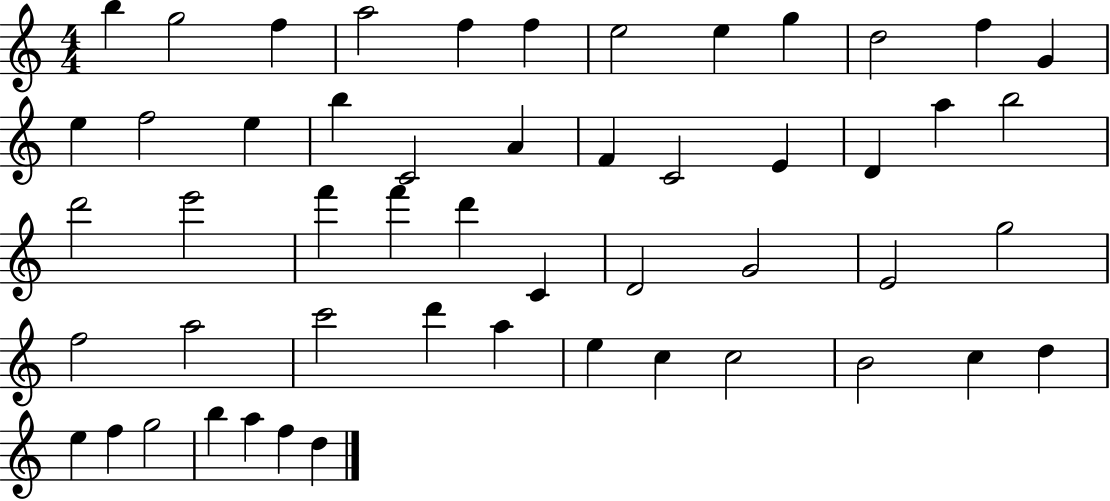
X:1
T:
M:4/4
L:1/8
K:C
b2 g4 f2 | a4 f2 f2 | e4 e2 g2 | d4 f2 G2 |
e2 f4 e2 | b2 C4 A2 | F2 C4 E2 | D2 a2 b4 |
d'4 e'4 | f'2 f'2 d'2 C2 | D4 G4 | E4 g4 |
f4 a4 | c'4 d'2 a2 | e2 c2 c4 | B4 c2 d2 |
e2 f2 g4 | b2 a2 f2 d2 |]